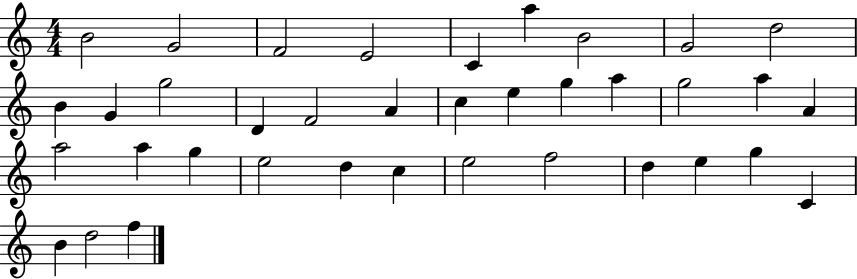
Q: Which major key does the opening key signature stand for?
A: C major